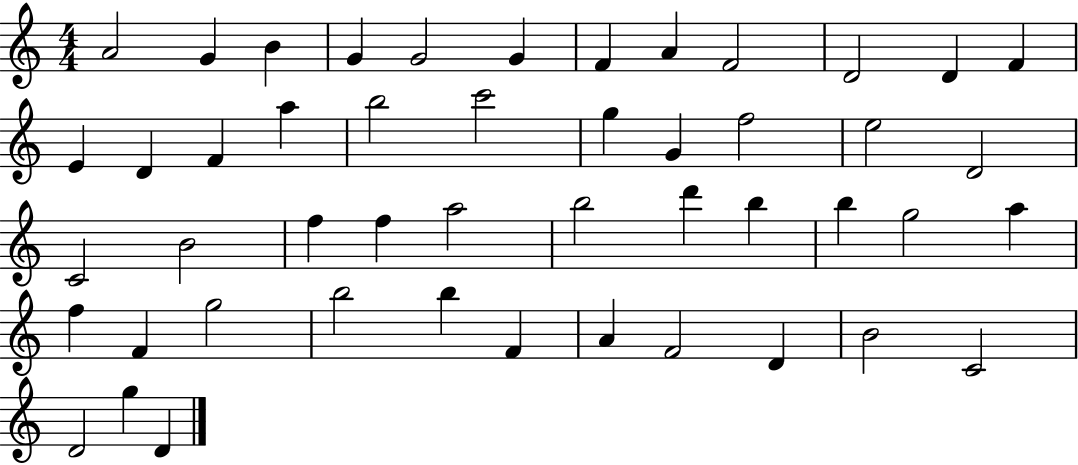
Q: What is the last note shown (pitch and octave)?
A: D4